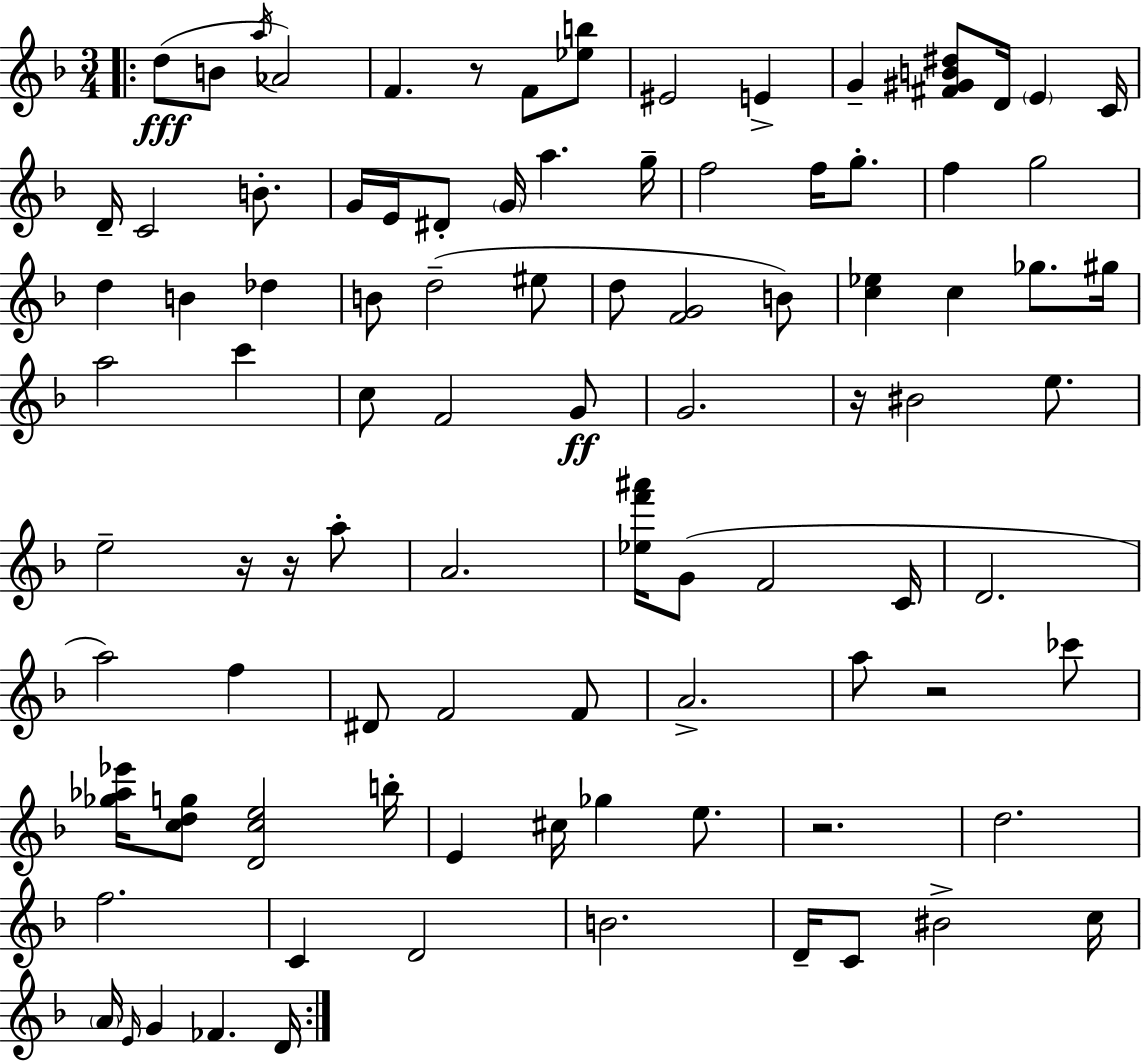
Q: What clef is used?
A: treble